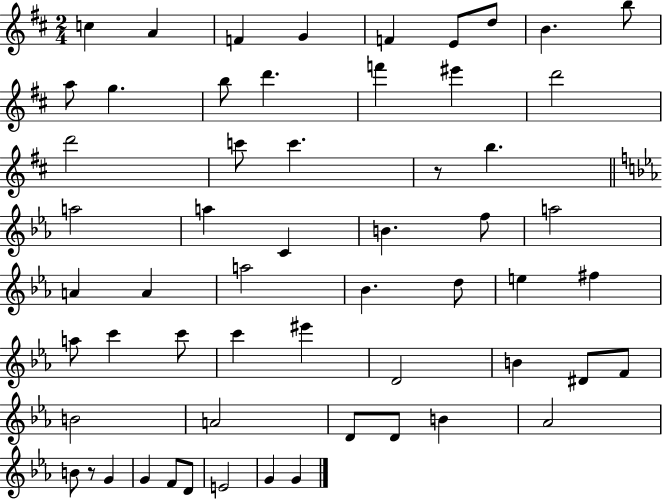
{
  \clef treble
  \numericTimeSignature
  \time 2/4
  \key d \major
  c''4 a'4 | f'4 g'4 | f'4 e'8 d''8 | b'4. b''8 | \break a''8 g''4. | b''8 d'''4. | f'''4 eis'''4 | d'''2 | \break d'''2 | c'''8 c'''4. | r8 b''4. | \bar "||" \break \key c \minor a''2 | a''4 c'4 | b'4. f''8 | a''2 | \break a'4 a'4 | a''2 | bes'4. d''8 | e''4 fis''4 | \break a''8 c'''4 c'''8 | c'''4 eis'''4 | d'2 | b'4 dis'8 f'8 | \break b'2 | a'2 | d'8 d'8 b'4 | aes'2 | \break b'8 r8 g'4 | g'4 f'8 d'8 | e'2 | g'4 g'4 | \break \bar "|."
}